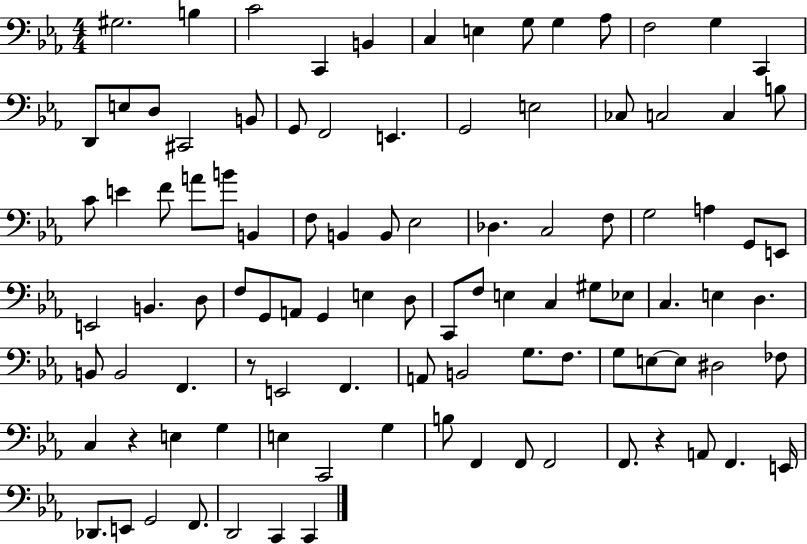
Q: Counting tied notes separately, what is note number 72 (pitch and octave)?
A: G3